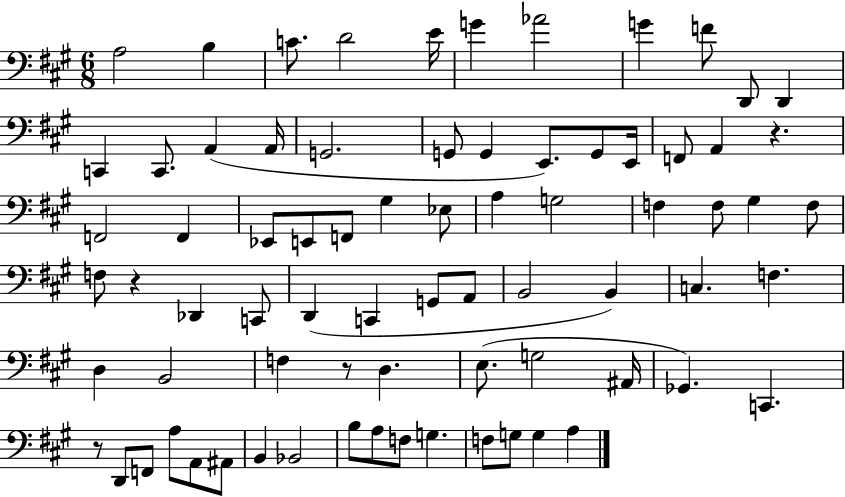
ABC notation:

X:1
T:
M:6/8
L:1/8
K:A clef=bass
A,4 B,2 | =C3/2 D4 E/2 | =G2 _A4 | =G2 =F D,, D,,2 |
=C,,2 =C,,3/2 (A,,2 A,,/2 | =G,,6 | =G,, =G,,2 E,,3/2) =G,, E,,/2 | =F,, A,,2 z3 |
=F,,4 =F,,2 | _E,, =E,, =F,, G,2 _E, | A,2 =G,4 | =F,2 =F, G,2 =F, |
=F, z2 _D,,2 =C,, | (D,,2 =C,,2 =G,, A,, | B,,4 B,,2) | =C,3 =F,3 |
D,2 B,,4 | =F,2 z D,3 | (E,3/2 =G,4 ^A,,/2 | _G,,3) =C,,3 |
z D,, =F,, A, A,, ^A,, | B,,2 _B,,4 | B, A, =F, =G,3 | =F, =G, =G,2 A,2 |]